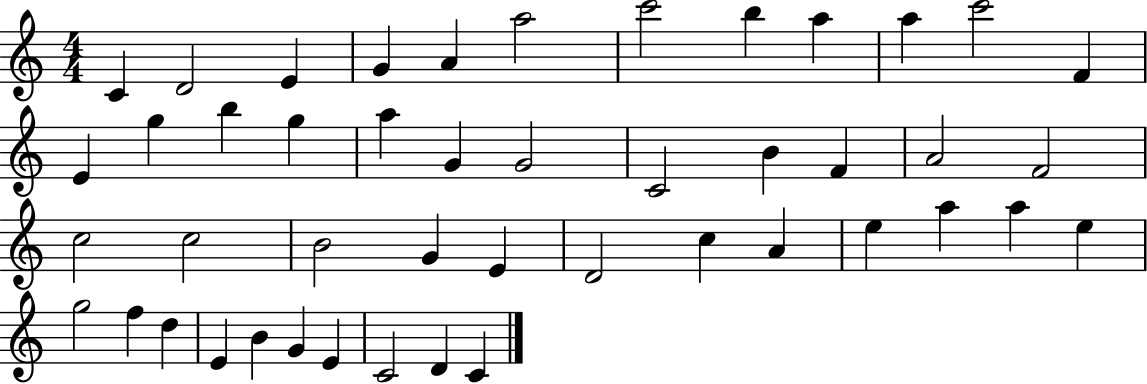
X:1
T:
M:4/4
L:1/8
K:C
C2 D4 E2 | G2 A2 a4 | c'4 b2 a2 | a2 c'4 F2 |
E2 g2 b2 g2 | a2 G2 G4 | C4 B2 F2 | A4 F4 |
c4 c4 | B4 G2 E2 | D4 c2 A2 | e2 a2 a2 e2 |
g4 f2 d2 | E2 B2 G2 E2 | C4 D2 C2 |]